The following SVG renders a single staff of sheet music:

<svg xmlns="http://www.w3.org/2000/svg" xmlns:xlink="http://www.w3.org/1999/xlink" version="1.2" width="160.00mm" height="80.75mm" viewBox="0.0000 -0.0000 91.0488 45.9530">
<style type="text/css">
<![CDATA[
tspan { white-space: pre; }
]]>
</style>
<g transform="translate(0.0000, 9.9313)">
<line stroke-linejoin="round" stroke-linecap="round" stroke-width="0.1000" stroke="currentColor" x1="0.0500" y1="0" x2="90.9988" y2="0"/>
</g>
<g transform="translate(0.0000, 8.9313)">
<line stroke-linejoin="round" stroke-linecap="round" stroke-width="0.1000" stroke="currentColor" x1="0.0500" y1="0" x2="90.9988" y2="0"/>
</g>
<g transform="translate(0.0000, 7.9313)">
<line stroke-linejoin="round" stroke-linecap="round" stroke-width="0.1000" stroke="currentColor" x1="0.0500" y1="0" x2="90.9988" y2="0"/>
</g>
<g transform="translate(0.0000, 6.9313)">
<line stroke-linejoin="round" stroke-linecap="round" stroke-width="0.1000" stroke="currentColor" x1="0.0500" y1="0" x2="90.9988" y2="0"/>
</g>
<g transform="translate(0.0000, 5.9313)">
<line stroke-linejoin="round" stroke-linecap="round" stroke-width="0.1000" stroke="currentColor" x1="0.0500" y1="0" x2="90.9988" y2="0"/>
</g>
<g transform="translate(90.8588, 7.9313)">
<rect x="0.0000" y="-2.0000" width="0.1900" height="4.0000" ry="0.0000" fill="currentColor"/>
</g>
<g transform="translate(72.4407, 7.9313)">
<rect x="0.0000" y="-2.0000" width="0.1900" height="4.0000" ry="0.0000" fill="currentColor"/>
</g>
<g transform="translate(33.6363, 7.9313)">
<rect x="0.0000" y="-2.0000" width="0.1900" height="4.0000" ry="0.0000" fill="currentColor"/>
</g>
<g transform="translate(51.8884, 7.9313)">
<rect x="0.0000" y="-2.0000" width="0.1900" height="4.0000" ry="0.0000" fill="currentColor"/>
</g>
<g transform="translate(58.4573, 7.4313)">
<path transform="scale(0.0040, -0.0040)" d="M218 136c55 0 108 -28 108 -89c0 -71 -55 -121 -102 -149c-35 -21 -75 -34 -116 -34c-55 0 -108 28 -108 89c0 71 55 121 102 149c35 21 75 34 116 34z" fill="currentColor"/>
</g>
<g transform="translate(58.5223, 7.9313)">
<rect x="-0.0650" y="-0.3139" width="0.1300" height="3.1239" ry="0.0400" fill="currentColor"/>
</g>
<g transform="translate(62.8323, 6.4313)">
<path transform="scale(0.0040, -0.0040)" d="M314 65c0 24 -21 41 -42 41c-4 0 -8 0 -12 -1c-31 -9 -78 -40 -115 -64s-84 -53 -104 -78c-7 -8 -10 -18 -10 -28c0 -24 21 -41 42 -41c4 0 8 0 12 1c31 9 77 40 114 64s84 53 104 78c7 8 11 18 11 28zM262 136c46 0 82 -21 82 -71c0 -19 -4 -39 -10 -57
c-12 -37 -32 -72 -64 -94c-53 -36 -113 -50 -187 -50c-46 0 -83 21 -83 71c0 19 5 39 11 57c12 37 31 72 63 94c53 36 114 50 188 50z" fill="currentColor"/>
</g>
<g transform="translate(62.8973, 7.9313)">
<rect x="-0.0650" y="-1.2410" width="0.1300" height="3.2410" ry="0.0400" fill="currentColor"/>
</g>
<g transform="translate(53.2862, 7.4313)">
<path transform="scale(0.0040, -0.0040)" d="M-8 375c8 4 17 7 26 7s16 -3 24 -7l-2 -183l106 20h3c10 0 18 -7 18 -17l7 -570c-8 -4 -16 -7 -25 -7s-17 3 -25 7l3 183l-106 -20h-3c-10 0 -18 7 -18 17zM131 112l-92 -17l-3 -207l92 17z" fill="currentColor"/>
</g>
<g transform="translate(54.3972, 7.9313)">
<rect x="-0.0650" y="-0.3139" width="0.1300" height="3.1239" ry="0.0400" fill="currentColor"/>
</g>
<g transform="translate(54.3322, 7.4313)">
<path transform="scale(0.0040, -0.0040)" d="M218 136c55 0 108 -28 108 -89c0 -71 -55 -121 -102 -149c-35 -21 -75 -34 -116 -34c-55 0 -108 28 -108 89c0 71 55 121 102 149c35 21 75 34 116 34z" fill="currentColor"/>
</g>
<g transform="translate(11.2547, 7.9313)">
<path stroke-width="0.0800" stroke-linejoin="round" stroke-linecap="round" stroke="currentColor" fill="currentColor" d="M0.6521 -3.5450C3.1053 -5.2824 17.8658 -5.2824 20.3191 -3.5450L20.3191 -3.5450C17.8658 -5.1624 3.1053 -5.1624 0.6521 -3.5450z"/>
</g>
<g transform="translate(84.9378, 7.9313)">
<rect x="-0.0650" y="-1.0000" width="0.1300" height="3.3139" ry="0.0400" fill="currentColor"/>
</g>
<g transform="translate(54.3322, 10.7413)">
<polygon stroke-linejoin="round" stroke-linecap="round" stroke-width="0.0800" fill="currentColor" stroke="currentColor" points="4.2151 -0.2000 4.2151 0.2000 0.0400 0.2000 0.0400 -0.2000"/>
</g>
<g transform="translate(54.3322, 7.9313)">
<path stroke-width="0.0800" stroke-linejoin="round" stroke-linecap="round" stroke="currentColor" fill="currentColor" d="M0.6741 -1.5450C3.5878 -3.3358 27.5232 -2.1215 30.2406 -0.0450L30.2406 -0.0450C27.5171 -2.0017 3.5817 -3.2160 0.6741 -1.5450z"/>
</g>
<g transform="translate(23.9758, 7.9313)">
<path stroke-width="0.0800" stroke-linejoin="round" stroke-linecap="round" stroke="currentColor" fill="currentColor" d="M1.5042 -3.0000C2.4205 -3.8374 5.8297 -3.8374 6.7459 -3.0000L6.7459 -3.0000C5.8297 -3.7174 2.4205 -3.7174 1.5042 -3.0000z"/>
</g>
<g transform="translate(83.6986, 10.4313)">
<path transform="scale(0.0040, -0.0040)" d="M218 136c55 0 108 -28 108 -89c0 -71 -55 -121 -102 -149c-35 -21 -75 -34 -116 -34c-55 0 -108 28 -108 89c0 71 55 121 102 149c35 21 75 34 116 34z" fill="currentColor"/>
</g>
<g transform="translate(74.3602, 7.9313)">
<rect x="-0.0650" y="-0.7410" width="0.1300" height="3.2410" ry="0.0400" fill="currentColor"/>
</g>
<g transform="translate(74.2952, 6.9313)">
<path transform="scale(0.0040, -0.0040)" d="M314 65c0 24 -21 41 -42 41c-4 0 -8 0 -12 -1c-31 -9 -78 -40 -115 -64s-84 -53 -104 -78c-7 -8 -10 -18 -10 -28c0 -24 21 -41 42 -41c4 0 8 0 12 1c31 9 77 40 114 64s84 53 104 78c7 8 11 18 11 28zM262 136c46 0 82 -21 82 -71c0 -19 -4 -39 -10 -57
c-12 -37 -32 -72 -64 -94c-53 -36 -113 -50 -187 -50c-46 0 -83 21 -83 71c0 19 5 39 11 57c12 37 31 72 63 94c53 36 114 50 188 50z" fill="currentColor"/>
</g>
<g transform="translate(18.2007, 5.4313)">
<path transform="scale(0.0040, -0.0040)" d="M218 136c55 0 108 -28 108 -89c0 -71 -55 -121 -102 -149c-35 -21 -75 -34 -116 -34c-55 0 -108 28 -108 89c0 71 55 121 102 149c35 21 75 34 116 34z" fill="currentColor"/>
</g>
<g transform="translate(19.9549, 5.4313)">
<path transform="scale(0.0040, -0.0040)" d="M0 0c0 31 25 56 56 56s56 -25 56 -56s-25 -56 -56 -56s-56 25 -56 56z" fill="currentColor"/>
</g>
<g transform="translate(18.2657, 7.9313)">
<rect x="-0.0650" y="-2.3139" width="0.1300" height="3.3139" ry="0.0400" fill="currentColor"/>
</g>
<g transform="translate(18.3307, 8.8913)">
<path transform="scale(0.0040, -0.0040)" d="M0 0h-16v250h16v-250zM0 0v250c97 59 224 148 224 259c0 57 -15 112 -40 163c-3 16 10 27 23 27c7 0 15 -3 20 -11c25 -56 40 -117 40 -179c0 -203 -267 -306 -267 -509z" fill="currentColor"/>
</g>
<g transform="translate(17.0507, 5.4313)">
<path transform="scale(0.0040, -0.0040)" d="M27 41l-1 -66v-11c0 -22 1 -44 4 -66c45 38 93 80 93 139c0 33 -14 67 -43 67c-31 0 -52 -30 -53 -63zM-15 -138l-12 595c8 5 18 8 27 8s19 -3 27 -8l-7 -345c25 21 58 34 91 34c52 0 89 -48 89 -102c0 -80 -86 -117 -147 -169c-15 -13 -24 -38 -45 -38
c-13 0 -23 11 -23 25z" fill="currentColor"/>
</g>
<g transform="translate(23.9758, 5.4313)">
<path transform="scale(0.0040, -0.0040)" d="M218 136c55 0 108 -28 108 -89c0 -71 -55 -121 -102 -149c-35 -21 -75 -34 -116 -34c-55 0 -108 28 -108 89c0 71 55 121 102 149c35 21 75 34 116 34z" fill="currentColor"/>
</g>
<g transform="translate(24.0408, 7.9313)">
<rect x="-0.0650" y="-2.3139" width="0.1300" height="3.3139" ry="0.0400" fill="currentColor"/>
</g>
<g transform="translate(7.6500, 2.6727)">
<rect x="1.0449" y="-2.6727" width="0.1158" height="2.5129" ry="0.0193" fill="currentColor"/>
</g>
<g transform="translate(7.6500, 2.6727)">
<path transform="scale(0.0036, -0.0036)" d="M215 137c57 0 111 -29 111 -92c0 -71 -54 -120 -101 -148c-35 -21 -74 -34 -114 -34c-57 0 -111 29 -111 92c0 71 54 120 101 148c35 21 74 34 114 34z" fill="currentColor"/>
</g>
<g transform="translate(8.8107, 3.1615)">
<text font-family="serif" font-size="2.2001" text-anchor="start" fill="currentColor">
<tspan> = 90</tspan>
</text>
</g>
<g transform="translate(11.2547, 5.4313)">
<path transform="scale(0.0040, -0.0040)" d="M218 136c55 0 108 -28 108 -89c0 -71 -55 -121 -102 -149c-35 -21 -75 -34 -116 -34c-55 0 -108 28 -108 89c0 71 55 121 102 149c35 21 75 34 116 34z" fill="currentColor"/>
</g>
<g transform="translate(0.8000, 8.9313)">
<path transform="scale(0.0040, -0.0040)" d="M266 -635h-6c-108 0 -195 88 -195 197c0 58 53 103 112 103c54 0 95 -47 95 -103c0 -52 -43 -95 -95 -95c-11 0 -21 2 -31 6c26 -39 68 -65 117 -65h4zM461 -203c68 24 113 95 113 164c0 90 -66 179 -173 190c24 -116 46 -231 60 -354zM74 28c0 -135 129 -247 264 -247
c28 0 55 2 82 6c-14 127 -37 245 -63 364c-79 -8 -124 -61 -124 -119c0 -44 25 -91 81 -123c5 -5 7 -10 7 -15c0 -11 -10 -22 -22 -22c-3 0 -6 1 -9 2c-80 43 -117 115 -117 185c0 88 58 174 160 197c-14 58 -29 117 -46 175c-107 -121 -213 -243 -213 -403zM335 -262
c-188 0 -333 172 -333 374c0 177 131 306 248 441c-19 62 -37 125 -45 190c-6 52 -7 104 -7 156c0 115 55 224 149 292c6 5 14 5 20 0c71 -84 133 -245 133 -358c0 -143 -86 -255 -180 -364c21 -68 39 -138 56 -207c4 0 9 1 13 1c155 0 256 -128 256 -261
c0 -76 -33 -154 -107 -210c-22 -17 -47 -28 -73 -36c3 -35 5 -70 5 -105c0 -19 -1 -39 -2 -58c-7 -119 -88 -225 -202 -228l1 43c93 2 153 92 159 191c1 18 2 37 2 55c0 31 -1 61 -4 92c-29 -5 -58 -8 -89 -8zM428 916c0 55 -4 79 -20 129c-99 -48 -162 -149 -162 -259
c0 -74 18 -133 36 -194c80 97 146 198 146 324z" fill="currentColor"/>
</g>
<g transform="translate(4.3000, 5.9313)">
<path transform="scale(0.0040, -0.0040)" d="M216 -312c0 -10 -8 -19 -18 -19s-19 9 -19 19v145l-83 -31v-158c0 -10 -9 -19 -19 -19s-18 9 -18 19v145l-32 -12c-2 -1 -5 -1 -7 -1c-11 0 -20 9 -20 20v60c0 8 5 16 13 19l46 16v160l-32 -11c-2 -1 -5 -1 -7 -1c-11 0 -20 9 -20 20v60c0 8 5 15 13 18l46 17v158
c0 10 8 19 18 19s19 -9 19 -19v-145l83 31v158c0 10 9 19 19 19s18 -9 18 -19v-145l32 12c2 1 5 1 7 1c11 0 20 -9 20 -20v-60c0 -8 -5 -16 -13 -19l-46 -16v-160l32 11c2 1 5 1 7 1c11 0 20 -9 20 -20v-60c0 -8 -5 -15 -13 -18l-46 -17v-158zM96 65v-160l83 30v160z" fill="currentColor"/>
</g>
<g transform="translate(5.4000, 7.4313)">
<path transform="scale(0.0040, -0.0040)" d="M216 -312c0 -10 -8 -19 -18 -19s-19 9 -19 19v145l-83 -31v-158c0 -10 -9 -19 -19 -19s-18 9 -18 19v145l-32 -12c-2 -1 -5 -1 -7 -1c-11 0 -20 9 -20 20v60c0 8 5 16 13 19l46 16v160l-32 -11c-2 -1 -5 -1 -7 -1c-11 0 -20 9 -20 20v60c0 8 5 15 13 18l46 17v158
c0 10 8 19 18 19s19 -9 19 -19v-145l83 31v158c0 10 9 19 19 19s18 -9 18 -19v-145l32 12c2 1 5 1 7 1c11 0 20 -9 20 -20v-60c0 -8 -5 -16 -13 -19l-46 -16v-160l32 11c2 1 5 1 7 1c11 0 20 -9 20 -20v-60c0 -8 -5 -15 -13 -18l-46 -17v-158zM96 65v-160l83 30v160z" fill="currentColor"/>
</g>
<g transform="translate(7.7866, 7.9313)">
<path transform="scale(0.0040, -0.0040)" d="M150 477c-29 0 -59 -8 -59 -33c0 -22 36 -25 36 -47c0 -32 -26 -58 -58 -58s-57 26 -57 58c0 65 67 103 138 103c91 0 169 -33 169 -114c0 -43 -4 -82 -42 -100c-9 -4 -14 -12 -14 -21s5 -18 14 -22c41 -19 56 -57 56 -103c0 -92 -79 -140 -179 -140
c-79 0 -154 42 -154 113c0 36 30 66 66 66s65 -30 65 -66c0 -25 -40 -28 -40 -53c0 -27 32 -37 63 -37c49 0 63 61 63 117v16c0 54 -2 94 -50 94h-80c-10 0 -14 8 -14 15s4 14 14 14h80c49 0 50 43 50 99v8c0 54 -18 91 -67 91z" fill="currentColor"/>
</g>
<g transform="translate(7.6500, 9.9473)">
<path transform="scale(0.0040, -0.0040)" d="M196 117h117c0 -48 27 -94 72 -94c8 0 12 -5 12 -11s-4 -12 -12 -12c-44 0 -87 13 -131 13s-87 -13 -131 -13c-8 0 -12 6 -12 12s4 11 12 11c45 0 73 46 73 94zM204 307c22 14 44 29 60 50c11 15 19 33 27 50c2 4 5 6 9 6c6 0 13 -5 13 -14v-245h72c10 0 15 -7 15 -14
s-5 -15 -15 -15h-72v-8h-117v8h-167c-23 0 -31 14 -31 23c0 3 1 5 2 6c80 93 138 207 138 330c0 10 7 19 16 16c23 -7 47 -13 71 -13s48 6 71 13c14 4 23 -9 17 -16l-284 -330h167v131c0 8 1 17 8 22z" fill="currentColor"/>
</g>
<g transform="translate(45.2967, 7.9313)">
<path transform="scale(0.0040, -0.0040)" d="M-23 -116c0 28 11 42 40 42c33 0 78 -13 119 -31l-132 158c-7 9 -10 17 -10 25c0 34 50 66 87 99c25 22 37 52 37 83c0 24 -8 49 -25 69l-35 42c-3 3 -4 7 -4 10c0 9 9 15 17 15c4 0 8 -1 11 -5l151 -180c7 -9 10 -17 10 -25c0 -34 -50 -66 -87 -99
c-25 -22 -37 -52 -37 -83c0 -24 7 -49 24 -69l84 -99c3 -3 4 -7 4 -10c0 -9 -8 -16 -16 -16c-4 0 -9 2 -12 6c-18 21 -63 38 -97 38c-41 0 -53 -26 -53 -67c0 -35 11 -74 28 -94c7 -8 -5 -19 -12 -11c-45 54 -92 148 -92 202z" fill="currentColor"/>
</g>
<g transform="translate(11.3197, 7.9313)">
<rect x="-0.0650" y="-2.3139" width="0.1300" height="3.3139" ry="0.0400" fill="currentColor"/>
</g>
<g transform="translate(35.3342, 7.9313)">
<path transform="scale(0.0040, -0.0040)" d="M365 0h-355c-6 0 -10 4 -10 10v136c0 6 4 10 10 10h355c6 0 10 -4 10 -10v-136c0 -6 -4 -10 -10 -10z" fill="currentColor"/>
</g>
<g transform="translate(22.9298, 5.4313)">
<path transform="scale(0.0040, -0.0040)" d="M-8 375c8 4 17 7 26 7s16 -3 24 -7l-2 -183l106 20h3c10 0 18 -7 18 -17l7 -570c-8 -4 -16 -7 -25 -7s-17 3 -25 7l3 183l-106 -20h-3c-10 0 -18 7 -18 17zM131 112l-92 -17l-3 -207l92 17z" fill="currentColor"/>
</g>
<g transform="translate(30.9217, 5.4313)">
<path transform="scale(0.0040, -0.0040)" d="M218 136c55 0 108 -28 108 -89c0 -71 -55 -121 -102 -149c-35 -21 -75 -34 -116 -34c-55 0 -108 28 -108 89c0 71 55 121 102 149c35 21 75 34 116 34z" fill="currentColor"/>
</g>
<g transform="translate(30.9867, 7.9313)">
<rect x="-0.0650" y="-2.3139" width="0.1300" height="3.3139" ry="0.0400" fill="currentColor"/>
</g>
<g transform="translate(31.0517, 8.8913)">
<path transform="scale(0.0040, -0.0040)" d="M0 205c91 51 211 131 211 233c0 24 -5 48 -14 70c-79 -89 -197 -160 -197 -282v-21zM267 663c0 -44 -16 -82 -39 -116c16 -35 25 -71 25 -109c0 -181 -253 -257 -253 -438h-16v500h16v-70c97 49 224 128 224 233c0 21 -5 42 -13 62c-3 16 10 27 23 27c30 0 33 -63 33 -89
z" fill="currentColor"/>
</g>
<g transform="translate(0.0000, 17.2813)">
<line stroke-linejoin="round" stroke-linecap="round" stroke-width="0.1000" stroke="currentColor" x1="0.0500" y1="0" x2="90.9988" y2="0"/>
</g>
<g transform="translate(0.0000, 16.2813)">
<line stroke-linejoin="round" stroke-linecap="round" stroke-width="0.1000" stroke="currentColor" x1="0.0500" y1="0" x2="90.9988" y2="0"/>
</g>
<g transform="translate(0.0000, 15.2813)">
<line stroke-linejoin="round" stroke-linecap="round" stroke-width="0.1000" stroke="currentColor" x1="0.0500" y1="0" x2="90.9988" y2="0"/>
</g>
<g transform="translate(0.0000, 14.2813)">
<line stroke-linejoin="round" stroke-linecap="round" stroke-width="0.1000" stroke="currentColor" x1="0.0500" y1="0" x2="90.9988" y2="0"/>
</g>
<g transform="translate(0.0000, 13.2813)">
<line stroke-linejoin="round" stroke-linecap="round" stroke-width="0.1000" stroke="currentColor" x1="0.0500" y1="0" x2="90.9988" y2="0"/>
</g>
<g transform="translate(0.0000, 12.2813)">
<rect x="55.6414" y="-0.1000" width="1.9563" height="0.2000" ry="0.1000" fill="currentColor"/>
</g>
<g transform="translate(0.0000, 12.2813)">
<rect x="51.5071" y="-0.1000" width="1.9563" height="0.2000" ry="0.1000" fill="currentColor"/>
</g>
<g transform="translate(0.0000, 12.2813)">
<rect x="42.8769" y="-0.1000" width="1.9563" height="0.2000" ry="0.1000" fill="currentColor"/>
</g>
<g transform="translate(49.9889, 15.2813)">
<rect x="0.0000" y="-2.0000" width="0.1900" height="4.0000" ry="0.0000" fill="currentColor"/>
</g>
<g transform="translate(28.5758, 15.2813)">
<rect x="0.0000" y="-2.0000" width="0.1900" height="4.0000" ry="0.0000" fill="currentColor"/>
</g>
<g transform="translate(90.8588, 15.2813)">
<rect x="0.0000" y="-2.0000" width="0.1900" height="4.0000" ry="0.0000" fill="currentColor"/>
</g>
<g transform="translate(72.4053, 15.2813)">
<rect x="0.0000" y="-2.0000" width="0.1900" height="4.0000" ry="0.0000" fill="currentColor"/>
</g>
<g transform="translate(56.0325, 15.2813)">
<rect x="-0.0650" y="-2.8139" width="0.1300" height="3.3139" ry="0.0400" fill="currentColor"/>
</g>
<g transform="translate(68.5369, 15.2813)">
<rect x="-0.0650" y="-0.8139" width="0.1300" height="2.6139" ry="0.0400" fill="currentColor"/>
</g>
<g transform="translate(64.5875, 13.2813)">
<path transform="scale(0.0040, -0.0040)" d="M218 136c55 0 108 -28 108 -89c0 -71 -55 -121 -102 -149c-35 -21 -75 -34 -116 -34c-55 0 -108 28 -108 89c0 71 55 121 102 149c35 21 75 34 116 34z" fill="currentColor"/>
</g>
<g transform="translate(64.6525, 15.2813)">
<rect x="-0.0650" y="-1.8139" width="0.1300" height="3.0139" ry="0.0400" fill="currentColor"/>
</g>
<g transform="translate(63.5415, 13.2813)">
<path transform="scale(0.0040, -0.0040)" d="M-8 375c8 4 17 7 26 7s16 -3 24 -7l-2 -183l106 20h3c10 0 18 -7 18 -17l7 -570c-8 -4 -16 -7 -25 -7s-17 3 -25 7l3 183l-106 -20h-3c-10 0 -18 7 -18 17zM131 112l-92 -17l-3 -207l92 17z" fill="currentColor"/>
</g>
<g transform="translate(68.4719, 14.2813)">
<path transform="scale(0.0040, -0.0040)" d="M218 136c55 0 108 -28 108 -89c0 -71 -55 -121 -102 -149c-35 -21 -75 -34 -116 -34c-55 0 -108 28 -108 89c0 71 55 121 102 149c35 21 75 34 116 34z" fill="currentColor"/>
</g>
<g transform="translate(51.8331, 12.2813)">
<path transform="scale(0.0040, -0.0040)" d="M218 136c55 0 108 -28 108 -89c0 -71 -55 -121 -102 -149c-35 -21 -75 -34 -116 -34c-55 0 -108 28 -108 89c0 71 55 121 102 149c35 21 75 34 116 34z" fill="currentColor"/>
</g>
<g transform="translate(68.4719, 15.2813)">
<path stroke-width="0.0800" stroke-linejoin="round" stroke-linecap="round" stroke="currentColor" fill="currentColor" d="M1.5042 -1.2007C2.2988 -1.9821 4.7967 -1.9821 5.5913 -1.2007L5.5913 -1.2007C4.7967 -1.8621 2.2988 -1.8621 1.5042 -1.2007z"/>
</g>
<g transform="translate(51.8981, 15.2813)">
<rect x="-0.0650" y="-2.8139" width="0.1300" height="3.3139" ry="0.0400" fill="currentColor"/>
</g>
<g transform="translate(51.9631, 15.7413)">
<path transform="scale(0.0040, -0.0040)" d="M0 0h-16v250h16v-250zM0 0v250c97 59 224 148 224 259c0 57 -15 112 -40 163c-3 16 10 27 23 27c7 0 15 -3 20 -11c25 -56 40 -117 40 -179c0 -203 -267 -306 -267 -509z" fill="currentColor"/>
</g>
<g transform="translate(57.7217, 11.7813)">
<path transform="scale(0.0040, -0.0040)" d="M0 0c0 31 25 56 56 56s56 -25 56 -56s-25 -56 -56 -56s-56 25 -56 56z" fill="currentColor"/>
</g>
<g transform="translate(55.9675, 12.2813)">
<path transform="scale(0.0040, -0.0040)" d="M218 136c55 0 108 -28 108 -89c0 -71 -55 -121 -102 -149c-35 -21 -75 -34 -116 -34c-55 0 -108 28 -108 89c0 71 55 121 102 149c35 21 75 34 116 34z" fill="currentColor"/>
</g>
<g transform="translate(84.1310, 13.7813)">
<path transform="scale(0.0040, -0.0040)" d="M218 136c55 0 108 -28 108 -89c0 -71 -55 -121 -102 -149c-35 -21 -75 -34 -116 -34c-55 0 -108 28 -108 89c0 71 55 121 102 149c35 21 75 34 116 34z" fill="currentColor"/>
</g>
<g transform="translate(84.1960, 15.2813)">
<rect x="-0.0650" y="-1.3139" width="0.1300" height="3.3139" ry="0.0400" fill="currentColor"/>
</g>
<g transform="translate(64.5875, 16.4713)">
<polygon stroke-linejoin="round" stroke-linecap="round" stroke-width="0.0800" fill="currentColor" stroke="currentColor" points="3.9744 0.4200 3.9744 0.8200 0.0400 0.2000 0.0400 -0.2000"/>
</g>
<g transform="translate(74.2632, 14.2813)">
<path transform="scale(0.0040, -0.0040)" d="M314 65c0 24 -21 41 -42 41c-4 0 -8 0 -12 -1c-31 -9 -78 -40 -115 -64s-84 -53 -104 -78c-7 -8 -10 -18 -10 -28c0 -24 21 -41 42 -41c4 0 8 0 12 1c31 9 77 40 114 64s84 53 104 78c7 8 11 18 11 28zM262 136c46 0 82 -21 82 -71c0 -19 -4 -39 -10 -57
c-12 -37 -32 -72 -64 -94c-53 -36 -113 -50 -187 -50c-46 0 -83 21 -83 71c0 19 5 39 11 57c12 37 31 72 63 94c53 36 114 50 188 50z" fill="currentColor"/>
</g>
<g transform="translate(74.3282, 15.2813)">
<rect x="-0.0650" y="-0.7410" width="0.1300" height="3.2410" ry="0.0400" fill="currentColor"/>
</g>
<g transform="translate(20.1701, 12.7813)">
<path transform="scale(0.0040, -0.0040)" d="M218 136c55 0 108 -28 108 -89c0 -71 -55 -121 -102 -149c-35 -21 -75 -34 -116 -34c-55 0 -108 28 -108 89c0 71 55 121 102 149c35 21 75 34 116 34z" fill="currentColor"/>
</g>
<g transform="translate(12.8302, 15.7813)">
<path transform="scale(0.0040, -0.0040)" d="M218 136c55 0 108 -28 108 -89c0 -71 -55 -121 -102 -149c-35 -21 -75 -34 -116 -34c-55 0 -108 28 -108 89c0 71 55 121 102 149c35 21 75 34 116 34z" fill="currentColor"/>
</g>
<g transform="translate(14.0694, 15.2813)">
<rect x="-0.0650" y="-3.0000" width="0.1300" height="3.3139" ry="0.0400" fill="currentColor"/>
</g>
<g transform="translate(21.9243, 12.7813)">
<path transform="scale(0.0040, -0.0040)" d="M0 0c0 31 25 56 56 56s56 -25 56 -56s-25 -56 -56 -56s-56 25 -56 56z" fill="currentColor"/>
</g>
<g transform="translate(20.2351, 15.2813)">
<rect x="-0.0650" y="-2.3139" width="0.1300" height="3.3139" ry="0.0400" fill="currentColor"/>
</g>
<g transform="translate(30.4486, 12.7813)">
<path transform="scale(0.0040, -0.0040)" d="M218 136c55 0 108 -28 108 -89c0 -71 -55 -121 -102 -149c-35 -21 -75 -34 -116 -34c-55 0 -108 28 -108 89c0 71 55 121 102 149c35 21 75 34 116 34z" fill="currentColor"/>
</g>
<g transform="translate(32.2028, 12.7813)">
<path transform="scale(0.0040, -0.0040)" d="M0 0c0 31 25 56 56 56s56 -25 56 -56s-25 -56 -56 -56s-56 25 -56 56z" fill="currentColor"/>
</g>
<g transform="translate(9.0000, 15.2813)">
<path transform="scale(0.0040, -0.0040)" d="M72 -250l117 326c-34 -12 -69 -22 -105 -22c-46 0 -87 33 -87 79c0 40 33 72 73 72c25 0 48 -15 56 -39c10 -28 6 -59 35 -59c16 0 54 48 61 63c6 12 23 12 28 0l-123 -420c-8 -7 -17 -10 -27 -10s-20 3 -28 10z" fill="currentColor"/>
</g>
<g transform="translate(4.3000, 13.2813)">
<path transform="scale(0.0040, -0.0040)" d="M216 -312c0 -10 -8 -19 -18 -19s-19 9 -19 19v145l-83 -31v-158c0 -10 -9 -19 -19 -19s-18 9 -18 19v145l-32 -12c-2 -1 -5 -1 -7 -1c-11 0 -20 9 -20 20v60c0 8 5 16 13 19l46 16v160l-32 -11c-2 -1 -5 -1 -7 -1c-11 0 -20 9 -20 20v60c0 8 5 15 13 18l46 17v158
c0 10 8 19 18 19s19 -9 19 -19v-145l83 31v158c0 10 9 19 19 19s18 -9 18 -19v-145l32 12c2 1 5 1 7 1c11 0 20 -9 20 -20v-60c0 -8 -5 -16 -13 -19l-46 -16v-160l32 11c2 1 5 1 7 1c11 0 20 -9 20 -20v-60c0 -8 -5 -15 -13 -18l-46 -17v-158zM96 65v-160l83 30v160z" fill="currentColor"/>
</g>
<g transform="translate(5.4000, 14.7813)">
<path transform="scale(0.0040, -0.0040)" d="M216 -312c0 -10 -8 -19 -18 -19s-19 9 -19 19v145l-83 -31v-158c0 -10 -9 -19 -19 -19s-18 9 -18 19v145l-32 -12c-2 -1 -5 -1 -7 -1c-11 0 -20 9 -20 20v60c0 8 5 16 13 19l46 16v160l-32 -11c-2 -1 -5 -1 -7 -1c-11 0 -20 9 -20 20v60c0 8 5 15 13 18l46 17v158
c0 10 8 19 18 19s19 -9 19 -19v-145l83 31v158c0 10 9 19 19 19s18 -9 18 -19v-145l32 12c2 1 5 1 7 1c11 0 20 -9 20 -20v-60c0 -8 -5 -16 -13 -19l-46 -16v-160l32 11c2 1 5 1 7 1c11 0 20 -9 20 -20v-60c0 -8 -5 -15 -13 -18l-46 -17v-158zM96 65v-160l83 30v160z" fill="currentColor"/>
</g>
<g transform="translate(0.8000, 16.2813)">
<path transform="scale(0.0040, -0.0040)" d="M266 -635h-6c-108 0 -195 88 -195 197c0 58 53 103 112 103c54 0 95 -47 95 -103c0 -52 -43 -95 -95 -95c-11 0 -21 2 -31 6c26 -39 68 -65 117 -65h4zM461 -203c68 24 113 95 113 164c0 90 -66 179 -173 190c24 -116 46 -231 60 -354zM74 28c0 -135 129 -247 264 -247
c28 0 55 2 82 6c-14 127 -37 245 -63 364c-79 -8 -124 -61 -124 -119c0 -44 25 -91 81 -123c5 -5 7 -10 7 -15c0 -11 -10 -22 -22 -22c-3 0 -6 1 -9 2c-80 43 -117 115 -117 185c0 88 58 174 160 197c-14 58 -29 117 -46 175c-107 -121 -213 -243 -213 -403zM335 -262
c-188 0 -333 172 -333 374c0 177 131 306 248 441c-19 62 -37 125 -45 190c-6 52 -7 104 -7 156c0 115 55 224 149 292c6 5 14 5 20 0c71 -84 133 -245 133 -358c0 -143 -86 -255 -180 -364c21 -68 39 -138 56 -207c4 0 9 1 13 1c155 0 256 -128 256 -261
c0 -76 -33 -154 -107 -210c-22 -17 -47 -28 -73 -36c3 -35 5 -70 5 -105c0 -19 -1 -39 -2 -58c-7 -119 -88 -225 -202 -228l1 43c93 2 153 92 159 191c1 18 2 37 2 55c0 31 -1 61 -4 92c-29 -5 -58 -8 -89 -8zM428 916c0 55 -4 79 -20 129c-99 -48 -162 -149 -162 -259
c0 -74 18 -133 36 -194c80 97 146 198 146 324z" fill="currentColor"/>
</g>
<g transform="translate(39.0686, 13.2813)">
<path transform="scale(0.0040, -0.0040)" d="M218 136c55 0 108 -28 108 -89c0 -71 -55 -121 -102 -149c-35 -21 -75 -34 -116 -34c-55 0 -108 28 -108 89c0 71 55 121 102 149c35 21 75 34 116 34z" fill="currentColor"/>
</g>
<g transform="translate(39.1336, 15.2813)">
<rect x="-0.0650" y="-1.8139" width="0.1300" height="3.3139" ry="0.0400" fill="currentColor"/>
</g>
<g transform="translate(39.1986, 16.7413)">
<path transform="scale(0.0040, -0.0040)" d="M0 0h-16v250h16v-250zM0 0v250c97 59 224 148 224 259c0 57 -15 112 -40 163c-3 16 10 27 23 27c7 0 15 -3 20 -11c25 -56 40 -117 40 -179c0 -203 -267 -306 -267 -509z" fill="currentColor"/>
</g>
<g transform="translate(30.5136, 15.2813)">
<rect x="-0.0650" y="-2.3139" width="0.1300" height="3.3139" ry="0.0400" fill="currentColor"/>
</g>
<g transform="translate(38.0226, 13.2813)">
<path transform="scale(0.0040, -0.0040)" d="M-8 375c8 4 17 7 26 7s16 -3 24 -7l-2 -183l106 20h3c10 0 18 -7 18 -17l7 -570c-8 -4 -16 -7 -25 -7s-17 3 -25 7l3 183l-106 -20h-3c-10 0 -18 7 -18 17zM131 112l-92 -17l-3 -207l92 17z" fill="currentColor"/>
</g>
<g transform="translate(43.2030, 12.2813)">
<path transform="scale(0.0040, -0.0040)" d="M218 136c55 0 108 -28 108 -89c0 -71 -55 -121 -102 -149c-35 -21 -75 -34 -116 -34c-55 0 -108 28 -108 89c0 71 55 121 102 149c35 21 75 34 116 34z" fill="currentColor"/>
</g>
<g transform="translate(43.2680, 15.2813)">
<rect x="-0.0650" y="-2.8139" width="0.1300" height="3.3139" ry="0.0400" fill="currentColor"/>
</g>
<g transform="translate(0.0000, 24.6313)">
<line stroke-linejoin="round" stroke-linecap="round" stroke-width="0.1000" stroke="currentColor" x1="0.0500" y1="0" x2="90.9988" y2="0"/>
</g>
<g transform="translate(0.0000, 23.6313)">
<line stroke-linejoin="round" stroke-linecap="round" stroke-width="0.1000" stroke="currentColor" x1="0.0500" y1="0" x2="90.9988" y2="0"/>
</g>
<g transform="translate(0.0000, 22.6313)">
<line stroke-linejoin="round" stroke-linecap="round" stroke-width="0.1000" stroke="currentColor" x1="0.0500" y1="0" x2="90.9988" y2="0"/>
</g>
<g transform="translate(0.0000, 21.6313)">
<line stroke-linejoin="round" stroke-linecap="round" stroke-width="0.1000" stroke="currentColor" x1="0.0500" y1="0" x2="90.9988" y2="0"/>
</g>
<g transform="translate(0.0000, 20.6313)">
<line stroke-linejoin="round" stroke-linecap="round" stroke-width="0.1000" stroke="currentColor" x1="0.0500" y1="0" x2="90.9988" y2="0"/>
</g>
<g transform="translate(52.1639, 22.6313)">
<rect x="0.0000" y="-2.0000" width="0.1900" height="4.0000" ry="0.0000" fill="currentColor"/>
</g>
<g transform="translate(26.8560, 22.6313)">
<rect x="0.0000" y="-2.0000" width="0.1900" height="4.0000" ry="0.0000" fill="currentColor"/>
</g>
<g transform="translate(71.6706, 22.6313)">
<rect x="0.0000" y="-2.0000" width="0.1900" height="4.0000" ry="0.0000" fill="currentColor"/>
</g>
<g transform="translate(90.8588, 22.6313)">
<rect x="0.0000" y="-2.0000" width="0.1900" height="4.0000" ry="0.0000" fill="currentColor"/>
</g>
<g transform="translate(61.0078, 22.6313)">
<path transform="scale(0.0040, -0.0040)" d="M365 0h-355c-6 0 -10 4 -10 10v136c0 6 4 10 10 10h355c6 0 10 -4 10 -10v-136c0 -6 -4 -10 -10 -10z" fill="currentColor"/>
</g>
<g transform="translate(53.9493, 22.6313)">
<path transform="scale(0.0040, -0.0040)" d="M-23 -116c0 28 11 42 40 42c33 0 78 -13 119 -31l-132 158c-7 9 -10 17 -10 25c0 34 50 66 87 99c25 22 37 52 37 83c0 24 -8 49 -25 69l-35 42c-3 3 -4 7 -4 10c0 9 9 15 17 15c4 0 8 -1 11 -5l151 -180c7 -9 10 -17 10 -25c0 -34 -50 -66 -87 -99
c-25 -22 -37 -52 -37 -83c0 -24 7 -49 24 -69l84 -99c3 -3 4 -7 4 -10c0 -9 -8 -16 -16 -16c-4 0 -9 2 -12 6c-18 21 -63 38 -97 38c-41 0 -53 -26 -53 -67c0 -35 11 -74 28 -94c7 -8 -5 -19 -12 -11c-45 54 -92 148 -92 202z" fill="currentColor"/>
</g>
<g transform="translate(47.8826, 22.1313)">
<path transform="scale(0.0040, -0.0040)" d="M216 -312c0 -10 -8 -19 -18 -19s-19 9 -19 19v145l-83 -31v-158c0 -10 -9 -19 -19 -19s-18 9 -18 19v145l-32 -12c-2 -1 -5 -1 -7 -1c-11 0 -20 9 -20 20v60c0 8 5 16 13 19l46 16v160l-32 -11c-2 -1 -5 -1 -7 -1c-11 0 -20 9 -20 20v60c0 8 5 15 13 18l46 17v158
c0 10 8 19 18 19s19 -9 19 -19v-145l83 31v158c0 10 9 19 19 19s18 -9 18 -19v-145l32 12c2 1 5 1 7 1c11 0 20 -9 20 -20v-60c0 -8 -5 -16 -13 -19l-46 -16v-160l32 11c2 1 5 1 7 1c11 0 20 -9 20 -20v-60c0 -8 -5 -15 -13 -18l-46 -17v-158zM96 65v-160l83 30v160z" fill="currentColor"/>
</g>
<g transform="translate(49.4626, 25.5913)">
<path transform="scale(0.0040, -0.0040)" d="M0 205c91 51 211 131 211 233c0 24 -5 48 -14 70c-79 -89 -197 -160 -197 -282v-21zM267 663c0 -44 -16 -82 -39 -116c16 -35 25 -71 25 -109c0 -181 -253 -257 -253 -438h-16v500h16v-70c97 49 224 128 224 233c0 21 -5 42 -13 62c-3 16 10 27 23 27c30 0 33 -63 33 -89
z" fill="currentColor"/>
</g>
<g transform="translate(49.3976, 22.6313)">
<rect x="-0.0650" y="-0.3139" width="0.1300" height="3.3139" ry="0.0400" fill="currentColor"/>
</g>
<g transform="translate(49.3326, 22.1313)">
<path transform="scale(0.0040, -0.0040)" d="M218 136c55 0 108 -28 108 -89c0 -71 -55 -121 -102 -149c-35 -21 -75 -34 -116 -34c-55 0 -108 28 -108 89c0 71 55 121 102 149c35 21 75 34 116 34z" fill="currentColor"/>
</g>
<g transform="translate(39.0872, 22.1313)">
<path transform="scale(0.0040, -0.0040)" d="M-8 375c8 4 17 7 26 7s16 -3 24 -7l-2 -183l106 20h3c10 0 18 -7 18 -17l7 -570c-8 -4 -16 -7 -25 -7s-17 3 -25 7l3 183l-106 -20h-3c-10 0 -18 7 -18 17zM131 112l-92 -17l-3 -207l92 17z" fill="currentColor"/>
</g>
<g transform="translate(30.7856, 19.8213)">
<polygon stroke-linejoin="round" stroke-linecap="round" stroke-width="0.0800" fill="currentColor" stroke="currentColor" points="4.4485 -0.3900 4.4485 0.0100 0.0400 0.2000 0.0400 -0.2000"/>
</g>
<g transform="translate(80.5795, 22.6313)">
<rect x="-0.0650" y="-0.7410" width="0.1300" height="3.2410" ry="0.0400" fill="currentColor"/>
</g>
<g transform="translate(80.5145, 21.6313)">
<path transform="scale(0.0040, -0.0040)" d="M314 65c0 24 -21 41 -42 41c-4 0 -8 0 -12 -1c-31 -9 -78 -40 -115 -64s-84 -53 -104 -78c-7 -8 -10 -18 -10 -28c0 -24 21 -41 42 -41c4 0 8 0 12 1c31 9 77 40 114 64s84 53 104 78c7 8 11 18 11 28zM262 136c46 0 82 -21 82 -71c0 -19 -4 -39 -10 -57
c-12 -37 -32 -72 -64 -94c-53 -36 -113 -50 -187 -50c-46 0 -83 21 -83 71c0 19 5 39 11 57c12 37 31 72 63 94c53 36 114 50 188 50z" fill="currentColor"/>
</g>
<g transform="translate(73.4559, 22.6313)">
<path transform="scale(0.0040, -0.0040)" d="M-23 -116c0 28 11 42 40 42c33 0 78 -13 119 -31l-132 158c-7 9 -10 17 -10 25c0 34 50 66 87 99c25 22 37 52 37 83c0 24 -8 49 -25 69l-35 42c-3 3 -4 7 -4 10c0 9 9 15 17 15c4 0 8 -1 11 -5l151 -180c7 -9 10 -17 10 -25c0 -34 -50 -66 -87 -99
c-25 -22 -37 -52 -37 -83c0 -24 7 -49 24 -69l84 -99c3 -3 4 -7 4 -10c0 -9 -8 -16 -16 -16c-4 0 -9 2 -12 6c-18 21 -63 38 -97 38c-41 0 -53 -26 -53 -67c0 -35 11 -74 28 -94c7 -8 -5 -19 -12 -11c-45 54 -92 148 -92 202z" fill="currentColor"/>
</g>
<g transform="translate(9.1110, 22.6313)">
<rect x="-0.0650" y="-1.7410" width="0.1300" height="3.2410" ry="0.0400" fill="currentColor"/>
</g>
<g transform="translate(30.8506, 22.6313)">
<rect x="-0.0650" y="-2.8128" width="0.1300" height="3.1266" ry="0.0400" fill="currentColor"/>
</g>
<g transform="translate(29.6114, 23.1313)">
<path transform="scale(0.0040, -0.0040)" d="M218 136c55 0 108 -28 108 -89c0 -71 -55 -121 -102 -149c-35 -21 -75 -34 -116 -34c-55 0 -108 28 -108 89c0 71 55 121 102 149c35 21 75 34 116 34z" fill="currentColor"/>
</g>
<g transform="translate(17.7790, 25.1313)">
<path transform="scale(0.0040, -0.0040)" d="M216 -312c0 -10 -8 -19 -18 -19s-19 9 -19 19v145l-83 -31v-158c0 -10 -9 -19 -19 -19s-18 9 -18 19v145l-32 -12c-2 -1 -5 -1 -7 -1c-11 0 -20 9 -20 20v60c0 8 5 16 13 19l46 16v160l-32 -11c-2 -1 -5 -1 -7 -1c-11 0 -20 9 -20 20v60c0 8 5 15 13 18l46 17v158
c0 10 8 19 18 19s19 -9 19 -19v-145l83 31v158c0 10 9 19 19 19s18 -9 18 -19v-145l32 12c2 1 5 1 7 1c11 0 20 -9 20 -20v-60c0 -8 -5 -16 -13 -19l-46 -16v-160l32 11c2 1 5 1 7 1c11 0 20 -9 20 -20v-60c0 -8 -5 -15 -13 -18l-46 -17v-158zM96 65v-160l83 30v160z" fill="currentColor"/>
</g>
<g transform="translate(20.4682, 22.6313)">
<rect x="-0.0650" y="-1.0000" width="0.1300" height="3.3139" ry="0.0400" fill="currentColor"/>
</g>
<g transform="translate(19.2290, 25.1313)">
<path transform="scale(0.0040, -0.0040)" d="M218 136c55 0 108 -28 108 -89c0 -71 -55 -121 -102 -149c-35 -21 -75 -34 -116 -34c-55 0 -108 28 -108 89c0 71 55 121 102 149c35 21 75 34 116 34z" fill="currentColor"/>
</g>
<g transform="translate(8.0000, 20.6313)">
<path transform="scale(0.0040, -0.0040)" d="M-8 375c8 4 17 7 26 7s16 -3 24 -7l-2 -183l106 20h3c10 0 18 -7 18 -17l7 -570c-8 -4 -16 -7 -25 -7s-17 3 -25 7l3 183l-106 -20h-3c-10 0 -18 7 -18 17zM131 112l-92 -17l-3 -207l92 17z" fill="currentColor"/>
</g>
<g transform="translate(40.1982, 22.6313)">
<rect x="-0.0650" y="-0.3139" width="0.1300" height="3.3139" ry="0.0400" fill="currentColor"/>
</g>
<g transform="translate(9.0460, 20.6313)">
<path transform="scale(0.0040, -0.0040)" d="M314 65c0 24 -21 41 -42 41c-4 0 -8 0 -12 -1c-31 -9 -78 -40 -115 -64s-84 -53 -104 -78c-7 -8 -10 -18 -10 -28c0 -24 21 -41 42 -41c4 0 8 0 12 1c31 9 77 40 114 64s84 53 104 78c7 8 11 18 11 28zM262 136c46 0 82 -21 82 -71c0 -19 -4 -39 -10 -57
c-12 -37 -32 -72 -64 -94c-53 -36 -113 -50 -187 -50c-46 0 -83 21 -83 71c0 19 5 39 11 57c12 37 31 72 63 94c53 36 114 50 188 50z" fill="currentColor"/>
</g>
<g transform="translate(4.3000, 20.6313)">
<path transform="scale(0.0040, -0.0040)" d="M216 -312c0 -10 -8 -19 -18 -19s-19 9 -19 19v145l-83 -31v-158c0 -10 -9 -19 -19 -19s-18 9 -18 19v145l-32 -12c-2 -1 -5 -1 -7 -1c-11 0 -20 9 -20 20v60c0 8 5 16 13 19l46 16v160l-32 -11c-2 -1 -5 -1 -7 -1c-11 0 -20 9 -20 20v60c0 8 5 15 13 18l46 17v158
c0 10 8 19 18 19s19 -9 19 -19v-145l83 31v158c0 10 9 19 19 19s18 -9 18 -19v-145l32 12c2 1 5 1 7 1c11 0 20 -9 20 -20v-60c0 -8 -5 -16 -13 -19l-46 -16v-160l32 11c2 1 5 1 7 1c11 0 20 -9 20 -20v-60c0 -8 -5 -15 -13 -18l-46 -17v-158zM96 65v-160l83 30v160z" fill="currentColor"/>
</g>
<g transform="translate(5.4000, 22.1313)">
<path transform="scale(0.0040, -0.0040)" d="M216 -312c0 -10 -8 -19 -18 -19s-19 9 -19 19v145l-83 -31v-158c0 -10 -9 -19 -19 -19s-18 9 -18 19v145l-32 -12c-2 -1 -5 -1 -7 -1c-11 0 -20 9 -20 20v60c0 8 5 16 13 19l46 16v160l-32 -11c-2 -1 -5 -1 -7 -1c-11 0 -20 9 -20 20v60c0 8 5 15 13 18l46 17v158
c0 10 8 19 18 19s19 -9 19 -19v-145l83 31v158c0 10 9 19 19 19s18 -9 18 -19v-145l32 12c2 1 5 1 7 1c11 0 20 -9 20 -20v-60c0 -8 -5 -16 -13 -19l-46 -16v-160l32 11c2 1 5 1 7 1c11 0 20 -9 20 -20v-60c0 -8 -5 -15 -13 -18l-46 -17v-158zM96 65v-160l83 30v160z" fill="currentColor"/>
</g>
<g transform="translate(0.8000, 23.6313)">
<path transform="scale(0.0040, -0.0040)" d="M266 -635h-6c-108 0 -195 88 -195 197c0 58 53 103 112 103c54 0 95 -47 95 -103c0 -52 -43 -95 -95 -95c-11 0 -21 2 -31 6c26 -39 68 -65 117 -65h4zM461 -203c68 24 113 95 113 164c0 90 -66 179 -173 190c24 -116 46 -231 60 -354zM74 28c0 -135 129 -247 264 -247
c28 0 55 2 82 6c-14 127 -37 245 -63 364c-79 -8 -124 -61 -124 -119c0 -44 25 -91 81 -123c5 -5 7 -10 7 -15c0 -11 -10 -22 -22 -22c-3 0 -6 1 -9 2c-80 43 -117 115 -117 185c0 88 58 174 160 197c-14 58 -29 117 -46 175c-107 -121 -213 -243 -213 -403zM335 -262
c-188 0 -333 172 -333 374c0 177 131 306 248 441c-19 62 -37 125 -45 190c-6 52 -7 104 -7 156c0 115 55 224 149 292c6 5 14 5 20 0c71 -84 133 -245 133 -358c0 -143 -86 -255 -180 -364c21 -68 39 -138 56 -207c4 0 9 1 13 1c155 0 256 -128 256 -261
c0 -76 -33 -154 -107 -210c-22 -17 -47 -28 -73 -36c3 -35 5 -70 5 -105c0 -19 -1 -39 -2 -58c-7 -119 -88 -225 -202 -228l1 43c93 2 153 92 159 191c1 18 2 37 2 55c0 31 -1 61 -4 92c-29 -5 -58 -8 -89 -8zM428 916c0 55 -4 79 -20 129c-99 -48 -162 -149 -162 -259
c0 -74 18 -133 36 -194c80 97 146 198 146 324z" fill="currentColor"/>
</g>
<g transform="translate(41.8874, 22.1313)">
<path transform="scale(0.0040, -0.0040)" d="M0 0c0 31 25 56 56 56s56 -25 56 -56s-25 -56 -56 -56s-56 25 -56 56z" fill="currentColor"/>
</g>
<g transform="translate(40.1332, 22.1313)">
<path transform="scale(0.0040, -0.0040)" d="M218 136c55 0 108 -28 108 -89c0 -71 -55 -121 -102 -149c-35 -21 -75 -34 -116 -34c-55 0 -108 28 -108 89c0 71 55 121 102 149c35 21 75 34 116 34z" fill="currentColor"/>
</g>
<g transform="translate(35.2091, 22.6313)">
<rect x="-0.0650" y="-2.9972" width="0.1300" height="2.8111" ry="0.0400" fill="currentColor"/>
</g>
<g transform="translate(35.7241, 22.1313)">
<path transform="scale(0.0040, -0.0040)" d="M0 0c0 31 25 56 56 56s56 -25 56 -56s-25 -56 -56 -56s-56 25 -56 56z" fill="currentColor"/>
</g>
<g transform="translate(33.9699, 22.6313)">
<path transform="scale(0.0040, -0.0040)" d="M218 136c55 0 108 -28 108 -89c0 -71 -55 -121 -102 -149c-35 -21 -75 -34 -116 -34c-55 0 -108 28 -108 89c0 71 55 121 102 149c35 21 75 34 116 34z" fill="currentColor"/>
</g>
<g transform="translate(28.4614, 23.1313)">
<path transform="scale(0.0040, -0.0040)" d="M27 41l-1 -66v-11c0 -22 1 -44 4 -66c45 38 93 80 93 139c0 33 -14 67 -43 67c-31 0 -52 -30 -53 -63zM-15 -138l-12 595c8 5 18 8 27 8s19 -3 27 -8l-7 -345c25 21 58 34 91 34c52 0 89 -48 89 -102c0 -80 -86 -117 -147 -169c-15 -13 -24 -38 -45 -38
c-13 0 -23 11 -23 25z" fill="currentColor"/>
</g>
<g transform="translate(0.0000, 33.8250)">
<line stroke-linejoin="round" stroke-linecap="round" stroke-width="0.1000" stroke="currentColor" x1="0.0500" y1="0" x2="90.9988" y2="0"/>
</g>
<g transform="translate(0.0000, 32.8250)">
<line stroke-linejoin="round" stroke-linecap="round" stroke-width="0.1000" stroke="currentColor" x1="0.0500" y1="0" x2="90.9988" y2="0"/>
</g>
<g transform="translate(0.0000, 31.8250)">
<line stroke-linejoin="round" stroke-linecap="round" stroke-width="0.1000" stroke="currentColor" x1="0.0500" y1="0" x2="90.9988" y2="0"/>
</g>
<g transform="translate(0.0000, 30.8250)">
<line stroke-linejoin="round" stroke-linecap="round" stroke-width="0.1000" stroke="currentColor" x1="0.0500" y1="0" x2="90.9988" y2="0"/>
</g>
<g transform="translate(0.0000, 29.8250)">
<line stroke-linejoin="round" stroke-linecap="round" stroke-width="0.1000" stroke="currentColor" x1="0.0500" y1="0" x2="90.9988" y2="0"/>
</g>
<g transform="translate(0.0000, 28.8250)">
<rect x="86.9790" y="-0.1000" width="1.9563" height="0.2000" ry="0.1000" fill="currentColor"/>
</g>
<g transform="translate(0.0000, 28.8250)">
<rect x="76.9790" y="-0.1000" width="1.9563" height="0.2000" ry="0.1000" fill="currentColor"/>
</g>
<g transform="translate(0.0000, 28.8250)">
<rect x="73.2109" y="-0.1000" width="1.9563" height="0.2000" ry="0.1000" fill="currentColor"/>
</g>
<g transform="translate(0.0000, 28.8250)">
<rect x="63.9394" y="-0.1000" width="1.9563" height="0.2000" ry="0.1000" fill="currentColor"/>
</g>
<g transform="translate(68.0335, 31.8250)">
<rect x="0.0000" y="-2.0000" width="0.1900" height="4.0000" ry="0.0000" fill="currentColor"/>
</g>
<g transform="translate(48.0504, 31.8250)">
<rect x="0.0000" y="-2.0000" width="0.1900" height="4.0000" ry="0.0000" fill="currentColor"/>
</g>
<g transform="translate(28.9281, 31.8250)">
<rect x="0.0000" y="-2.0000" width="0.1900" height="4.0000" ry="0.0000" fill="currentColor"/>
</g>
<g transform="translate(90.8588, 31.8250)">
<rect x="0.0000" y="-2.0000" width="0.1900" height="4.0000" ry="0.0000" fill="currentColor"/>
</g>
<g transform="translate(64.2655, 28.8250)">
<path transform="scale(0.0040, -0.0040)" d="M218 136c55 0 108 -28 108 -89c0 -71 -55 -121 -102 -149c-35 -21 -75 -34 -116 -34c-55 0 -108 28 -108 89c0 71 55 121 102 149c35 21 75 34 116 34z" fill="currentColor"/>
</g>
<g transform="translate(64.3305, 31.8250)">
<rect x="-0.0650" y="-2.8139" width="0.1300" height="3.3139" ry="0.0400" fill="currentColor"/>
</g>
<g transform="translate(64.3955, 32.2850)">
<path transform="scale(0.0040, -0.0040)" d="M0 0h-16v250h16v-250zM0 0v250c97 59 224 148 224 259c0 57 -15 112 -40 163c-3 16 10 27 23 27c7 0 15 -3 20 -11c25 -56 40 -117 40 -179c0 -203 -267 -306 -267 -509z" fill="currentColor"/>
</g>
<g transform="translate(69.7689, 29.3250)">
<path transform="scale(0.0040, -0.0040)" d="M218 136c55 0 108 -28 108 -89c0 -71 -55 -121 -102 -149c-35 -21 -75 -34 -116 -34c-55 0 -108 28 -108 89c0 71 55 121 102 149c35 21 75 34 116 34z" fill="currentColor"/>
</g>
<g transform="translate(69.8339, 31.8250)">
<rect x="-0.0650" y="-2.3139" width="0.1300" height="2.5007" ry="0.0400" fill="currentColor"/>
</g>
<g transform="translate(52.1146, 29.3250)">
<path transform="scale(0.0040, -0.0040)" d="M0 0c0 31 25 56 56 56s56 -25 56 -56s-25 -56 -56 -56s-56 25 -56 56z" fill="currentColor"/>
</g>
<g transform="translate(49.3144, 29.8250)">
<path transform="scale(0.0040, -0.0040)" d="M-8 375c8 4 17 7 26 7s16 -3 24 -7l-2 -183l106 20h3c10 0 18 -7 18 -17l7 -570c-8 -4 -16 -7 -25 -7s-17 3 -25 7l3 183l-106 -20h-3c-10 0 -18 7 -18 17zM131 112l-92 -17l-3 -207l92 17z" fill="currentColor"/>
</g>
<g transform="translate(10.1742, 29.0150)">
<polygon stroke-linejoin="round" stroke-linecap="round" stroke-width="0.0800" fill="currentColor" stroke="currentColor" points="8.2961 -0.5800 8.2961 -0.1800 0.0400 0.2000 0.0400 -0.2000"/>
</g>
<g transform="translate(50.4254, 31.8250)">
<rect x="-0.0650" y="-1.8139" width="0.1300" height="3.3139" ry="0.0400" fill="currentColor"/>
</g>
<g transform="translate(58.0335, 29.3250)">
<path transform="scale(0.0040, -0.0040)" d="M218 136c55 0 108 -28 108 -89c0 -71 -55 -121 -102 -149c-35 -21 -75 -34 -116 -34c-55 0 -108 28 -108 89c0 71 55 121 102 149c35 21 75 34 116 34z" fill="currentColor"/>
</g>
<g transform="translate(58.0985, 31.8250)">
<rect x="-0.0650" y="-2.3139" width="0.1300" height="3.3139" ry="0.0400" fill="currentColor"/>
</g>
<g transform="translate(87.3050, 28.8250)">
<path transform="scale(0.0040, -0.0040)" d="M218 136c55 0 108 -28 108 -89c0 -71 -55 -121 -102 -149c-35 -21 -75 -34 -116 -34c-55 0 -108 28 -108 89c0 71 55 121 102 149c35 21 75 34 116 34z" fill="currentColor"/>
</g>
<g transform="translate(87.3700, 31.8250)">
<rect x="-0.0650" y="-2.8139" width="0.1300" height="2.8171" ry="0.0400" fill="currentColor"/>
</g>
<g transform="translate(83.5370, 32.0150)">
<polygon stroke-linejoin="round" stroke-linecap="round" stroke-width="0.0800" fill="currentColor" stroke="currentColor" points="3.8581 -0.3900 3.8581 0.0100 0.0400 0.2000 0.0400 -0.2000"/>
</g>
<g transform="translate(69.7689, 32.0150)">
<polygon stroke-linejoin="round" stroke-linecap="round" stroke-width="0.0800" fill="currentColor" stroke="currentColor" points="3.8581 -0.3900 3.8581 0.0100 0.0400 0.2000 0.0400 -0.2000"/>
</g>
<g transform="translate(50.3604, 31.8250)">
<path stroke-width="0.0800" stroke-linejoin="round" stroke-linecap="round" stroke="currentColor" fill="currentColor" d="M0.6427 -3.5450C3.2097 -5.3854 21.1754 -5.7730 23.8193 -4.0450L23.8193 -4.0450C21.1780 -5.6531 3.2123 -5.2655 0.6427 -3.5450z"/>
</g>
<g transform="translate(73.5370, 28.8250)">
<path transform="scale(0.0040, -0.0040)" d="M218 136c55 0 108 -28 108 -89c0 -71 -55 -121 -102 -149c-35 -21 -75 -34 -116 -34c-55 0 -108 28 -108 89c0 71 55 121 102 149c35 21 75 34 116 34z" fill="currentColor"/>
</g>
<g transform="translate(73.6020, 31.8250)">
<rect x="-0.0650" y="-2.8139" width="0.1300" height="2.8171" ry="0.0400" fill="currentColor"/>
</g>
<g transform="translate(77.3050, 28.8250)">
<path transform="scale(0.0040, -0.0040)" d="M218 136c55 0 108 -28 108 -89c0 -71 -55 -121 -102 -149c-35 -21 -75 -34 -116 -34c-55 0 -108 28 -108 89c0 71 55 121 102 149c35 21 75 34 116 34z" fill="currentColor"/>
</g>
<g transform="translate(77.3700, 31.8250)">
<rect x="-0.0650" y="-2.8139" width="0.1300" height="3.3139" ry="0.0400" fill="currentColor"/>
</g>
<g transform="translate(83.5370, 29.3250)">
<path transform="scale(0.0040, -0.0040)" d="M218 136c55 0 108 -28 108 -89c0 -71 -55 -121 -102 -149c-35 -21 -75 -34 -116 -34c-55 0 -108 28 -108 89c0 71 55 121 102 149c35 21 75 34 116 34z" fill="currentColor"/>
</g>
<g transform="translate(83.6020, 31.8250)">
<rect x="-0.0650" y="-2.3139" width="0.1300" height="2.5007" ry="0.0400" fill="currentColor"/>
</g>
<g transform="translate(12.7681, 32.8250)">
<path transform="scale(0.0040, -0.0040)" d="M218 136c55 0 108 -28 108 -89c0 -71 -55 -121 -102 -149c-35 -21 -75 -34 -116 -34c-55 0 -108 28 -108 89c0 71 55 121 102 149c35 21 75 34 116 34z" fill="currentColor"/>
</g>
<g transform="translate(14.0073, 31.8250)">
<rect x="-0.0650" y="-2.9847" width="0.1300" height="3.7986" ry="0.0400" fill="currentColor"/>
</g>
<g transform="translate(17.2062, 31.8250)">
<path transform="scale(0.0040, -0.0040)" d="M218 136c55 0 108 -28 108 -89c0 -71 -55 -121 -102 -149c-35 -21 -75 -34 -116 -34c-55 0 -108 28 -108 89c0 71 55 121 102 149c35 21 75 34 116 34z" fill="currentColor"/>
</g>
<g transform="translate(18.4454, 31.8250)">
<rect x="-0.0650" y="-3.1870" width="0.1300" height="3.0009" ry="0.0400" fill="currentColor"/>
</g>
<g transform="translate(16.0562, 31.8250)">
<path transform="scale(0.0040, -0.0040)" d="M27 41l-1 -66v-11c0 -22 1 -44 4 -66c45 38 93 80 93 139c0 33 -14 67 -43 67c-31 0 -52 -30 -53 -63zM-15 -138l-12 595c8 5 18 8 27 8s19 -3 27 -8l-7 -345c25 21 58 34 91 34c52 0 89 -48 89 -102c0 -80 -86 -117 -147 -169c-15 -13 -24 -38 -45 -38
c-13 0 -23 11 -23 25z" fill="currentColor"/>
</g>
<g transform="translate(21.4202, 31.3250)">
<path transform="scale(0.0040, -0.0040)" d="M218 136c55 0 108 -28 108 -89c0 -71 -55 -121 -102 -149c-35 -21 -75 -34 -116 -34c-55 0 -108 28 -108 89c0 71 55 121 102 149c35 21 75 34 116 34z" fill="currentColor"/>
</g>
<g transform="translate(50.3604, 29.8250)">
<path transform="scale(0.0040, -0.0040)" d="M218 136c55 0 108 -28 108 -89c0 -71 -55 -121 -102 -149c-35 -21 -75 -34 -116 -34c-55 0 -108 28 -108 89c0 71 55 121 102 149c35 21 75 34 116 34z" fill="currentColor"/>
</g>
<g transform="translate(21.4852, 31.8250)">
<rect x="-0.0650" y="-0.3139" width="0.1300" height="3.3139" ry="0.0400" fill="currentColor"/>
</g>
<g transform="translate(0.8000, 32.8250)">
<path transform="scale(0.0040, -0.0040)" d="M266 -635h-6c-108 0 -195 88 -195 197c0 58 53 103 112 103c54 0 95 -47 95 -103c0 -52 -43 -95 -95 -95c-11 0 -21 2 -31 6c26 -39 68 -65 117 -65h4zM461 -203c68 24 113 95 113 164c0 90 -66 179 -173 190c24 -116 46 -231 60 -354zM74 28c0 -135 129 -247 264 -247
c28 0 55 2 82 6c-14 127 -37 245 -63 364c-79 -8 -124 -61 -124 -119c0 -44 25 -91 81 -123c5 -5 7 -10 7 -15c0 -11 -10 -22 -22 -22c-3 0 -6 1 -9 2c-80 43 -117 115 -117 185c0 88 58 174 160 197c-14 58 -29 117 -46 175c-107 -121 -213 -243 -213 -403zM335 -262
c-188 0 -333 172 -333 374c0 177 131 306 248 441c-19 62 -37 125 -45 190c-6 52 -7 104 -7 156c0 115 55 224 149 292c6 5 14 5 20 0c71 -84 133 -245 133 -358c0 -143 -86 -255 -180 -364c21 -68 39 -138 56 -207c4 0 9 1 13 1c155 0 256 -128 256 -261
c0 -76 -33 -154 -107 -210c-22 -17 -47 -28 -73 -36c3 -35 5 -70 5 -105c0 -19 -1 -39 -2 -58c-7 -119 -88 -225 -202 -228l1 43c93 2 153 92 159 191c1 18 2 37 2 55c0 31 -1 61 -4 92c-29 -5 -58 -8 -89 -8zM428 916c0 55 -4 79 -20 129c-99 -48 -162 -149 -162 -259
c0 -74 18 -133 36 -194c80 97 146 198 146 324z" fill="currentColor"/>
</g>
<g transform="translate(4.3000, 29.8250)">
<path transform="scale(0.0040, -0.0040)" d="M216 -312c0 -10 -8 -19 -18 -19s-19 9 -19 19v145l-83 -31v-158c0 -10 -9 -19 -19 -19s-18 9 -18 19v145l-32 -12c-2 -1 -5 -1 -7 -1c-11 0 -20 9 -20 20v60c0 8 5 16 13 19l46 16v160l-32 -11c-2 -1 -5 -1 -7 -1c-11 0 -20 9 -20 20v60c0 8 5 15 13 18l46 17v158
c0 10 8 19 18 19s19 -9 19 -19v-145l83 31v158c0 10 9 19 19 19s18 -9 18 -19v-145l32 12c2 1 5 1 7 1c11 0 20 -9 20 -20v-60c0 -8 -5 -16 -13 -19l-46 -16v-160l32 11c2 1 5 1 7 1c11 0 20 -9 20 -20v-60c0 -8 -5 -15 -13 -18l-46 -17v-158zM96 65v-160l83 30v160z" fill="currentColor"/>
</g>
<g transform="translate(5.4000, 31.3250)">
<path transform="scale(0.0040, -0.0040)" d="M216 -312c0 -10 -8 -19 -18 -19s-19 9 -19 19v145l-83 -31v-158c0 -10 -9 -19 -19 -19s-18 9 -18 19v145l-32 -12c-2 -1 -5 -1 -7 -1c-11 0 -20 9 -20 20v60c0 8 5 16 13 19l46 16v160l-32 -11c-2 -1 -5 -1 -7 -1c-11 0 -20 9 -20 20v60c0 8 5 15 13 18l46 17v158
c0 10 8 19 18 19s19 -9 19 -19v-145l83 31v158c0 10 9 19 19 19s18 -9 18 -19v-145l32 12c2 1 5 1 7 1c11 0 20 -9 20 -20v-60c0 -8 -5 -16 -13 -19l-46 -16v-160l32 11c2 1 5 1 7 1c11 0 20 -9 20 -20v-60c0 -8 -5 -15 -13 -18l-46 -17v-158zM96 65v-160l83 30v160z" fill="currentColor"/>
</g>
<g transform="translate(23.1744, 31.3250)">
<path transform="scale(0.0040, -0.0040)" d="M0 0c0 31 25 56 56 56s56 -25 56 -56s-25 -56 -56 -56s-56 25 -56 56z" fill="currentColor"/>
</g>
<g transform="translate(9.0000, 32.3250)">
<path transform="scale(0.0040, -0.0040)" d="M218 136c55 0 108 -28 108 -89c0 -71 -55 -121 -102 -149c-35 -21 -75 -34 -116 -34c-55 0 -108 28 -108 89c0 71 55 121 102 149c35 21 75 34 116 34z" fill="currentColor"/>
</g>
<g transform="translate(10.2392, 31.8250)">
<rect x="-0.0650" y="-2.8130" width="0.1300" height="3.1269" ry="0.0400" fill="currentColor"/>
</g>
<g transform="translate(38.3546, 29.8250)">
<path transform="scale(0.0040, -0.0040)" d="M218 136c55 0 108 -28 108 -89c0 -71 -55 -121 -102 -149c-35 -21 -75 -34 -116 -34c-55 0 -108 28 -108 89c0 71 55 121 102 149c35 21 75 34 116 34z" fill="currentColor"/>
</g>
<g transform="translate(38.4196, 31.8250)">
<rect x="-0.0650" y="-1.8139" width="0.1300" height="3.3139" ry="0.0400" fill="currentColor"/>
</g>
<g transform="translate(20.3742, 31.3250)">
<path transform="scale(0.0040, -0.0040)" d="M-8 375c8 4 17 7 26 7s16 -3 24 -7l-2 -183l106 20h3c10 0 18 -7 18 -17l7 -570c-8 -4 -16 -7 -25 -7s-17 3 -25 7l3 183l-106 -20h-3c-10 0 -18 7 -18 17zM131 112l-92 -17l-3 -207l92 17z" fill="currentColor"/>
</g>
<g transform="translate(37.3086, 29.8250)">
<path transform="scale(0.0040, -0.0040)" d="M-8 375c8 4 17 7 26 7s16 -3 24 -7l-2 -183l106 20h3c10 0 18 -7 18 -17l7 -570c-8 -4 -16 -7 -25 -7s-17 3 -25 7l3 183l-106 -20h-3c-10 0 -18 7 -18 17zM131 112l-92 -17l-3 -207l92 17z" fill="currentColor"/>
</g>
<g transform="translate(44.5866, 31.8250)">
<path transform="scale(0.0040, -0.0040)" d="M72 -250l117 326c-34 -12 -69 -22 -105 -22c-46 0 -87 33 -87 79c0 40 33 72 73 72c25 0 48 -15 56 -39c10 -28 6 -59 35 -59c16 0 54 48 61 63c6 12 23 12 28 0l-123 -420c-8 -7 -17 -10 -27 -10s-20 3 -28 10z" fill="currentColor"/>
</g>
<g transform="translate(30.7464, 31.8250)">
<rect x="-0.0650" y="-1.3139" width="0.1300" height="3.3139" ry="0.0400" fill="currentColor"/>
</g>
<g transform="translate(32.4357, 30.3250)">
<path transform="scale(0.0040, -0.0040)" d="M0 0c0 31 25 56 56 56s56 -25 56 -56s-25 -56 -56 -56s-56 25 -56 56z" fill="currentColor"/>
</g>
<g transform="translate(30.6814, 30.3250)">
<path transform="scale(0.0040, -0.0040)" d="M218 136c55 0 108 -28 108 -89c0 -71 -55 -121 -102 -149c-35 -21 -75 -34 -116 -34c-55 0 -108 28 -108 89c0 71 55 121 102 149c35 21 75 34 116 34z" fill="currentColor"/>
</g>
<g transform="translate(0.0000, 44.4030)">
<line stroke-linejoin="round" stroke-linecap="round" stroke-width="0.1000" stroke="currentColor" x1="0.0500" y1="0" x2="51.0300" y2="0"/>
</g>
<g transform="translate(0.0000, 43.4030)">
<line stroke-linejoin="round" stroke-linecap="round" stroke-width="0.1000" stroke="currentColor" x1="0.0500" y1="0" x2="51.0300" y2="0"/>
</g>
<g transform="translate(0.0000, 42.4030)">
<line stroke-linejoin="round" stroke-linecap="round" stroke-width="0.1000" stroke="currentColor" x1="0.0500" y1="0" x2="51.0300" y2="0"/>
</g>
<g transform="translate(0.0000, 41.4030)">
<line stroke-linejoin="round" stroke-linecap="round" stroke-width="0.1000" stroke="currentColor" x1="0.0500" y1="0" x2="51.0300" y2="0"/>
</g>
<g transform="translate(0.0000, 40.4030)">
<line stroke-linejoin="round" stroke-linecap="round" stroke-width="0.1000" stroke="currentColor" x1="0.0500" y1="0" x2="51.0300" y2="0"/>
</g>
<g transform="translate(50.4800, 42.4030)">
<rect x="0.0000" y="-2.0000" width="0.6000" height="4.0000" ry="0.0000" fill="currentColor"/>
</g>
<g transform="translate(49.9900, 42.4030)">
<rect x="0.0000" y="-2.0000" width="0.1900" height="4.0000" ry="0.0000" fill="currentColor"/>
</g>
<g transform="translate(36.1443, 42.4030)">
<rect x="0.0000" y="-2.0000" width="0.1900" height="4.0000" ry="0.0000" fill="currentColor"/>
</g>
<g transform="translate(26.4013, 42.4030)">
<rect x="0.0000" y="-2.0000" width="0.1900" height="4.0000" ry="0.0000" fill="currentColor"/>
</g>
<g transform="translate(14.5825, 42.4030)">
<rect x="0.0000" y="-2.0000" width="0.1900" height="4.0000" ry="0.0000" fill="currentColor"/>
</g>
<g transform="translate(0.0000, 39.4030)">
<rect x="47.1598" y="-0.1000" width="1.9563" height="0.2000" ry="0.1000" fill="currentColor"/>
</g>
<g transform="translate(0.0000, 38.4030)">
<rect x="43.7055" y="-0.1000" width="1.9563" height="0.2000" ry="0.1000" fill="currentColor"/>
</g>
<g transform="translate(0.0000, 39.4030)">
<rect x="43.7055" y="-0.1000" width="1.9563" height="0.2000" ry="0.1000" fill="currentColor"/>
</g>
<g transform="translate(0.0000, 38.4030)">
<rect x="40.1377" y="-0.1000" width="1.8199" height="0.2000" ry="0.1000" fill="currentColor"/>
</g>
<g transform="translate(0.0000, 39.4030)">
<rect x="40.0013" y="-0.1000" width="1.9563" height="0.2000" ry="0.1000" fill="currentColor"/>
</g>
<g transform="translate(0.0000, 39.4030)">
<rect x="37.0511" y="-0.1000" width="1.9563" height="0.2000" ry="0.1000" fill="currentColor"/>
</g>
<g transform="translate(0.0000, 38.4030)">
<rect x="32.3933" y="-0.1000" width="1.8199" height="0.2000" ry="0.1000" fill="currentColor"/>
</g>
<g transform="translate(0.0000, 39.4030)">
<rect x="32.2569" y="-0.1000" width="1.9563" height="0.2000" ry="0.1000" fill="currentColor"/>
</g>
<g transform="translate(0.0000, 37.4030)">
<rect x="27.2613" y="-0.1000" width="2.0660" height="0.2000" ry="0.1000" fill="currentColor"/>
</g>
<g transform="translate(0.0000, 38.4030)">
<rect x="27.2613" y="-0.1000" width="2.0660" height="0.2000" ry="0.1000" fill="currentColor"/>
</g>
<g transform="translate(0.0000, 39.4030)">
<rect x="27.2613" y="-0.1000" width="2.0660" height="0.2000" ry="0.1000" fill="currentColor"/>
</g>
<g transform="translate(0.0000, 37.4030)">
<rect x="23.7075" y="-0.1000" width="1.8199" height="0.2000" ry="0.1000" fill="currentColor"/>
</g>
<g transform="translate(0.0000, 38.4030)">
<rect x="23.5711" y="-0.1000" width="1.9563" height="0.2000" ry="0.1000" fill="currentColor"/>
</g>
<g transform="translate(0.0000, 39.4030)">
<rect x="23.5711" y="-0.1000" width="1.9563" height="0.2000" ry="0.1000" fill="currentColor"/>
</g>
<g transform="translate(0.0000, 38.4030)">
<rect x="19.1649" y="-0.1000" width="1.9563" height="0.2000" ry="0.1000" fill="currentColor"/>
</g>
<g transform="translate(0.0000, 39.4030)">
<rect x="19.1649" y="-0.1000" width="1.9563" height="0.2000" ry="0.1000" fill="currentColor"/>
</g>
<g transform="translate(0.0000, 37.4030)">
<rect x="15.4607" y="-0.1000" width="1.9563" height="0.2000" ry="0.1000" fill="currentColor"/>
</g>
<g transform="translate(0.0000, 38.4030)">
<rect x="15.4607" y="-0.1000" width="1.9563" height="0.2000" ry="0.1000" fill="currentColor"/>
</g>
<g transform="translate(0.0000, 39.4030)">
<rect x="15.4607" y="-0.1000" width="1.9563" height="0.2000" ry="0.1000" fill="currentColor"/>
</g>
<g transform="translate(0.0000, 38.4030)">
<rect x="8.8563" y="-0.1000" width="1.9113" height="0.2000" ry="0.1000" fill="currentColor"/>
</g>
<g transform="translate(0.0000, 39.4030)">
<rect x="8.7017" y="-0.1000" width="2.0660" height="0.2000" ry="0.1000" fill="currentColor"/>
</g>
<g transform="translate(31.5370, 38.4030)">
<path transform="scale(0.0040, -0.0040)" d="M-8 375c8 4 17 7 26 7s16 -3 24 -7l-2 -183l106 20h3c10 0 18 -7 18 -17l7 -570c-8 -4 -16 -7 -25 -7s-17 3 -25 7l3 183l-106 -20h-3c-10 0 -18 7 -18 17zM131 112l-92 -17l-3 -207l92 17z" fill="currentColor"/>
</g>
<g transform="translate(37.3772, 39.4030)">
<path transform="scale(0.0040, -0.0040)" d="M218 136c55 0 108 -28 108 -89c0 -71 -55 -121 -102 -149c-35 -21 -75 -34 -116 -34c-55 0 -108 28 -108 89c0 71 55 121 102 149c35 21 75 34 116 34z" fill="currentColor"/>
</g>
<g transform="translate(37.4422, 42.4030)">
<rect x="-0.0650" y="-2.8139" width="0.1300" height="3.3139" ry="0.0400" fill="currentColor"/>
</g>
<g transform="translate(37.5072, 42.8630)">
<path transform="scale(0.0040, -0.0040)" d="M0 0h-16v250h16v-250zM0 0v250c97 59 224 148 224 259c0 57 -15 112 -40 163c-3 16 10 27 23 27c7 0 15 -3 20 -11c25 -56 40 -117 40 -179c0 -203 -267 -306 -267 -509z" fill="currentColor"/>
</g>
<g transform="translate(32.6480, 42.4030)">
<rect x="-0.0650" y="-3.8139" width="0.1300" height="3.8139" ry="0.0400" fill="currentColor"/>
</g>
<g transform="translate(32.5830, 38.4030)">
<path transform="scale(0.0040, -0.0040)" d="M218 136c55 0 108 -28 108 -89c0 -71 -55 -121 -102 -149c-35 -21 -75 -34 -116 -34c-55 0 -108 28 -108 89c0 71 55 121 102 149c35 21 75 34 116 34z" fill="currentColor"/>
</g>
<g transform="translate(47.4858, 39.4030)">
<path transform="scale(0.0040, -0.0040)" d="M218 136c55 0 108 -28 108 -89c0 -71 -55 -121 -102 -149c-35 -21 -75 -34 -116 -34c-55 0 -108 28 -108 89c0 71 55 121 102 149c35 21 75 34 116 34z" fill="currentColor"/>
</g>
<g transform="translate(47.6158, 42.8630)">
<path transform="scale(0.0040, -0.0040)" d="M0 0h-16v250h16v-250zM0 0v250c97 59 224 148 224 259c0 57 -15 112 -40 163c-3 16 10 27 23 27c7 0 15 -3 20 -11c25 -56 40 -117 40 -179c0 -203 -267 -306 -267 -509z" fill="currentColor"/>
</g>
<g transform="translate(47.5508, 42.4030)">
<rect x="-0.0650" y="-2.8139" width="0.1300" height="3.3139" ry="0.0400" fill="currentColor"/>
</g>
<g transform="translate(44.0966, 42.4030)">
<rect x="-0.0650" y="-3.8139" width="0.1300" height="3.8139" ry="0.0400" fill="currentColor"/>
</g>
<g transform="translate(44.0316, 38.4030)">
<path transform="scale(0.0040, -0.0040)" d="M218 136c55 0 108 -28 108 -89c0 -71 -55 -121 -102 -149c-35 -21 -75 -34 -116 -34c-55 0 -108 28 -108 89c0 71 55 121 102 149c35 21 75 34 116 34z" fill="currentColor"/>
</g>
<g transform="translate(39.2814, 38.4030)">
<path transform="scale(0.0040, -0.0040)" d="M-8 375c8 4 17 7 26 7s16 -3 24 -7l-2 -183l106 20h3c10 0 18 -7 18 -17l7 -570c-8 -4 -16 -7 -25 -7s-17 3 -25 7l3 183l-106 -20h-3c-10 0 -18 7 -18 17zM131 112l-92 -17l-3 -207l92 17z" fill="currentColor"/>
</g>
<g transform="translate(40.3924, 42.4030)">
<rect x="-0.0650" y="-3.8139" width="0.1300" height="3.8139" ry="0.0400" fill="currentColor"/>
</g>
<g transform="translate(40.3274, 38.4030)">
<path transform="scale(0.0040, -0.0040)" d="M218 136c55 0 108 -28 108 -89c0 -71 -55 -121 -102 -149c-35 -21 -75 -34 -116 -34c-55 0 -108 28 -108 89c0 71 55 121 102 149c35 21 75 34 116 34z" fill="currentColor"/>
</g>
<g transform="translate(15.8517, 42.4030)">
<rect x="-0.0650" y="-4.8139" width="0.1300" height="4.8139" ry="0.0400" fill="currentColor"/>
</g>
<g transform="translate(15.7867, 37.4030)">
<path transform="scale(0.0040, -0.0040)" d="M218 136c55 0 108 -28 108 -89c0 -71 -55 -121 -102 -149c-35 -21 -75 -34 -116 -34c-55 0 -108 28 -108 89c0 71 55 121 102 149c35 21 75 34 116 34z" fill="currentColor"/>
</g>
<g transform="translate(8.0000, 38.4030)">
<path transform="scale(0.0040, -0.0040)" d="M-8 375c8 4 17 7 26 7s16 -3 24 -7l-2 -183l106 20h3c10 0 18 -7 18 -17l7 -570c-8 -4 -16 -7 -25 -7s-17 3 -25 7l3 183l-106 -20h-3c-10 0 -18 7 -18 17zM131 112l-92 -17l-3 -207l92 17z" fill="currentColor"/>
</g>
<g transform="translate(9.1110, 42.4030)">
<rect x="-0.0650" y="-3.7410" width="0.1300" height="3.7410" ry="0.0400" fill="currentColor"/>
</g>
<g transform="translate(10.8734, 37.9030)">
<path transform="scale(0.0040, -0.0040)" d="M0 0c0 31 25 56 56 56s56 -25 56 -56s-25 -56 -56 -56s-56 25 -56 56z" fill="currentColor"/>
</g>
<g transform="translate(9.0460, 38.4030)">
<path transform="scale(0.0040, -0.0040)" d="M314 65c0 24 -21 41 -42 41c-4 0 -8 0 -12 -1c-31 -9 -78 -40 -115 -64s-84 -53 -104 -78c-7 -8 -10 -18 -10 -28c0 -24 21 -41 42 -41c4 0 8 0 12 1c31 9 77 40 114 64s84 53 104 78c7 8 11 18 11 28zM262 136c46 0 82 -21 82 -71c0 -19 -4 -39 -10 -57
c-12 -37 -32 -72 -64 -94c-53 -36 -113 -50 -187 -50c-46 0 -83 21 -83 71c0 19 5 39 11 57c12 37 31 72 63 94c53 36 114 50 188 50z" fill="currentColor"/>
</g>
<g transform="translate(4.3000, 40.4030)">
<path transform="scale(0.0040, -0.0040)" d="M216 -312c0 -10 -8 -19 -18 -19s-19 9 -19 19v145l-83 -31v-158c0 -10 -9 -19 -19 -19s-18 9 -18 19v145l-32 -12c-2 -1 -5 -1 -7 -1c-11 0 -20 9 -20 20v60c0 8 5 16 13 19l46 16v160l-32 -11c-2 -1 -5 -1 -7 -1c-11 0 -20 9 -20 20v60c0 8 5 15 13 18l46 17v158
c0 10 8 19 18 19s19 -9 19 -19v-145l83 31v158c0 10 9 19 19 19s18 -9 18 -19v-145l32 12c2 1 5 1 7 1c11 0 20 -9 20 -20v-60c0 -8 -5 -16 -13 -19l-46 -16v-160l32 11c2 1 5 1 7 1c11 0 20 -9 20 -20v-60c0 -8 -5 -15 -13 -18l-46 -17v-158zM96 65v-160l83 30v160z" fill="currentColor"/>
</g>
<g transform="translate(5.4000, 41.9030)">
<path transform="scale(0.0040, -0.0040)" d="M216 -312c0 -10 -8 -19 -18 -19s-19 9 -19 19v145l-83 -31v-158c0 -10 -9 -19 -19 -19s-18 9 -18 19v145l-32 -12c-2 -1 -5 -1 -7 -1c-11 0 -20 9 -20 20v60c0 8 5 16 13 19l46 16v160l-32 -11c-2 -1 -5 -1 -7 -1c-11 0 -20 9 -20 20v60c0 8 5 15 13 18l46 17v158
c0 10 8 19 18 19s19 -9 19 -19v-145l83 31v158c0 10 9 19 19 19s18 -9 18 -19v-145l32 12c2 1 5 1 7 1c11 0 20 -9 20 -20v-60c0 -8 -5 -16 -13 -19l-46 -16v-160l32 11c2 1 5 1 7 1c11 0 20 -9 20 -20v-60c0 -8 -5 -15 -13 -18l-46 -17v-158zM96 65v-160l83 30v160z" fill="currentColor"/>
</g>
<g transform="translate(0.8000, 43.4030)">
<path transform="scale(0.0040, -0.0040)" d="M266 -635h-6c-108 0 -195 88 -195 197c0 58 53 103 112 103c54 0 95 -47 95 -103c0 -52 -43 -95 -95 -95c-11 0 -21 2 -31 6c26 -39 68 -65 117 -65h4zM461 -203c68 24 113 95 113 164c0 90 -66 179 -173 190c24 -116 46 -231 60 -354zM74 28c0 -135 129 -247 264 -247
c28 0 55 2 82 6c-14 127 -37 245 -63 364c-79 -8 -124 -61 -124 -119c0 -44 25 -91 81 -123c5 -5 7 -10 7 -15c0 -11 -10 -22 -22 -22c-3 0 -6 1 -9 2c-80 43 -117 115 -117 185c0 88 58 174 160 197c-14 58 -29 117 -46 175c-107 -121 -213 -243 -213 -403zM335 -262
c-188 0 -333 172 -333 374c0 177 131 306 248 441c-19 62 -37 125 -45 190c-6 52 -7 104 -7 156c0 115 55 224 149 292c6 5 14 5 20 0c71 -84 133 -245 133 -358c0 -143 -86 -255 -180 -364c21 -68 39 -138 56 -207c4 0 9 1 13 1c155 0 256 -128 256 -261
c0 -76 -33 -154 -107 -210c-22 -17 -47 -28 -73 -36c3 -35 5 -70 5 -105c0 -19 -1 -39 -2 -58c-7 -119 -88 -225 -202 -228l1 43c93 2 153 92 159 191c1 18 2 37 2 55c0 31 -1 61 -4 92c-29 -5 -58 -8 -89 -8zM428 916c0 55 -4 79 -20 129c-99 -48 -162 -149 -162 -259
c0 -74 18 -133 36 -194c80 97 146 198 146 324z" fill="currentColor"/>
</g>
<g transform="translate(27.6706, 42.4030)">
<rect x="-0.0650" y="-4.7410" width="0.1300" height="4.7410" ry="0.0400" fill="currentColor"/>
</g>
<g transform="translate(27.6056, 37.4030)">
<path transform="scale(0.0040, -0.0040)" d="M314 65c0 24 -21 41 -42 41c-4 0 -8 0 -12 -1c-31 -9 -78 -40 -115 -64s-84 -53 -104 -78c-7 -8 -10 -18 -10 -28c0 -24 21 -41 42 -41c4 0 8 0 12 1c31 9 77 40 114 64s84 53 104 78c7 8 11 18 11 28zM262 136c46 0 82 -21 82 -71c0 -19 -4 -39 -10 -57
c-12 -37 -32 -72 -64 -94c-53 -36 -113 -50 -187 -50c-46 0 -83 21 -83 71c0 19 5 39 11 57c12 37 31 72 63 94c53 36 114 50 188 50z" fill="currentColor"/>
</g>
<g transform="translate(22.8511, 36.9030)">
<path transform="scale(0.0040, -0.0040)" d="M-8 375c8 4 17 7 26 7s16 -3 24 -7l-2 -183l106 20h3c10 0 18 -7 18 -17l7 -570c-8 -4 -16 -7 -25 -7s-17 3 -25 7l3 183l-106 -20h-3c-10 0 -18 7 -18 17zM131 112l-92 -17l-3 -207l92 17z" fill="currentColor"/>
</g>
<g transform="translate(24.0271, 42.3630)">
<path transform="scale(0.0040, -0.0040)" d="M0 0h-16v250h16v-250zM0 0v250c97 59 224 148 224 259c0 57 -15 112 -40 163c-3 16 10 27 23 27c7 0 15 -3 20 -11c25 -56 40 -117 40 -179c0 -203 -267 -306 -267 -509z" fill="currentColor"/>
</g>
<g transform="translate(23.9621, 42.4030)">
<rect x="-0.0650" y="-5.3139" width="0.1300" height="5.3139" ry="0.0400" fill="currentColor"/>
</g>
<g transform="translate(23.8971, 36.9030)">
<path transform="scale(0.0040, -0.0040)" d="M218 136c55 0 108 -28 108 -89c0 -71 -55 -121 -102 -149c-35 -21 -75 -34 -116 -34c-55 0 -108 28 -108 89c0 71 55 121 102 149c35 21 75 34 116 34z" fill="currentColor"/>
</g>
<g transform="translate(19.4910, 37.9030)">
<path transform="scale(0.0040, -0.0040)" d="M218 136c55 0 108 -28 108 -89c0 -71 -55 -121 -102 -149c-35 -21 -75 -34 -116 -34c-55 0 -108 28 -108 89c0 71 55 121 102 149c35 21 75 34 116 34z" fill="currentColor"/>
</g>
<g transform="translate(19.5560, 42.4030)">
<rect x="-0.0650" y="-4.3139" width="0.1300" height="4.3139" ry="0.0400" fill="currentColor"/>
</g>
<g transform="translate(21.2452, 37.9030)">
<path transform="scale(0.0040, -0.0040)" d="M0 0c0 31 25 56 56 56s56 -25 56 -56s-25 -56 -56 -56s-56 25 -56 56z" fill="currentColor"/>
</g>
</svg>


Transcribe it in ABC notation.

X:1
T:
M:3/4
L:1/8
Q:1/4=90
K:D
(g2 _g3/2 =g2- =g/2) | z4 z2 | (=c =c e4 | d4 D2) |
z A2 g3 | g3 =f a2 | a a3 =f d- | d4 e2 |
=f4 ^D2 | _A B3/2 =c3 ^c/2 | z2 z4 | z2 d4 |
A G _B =c3 | e3 =f2 z | (=f3 g2 a | g a) a2 g a |
=c'6 | e'2 d'3 =f' | e'4 =c'2 | a =c'2 =c'2 a |]